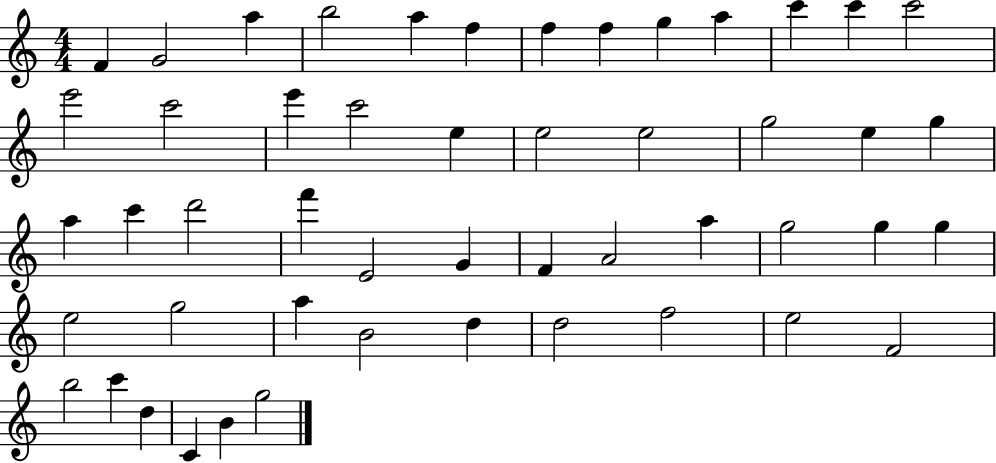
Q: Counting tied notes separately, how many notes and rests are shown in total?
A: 50